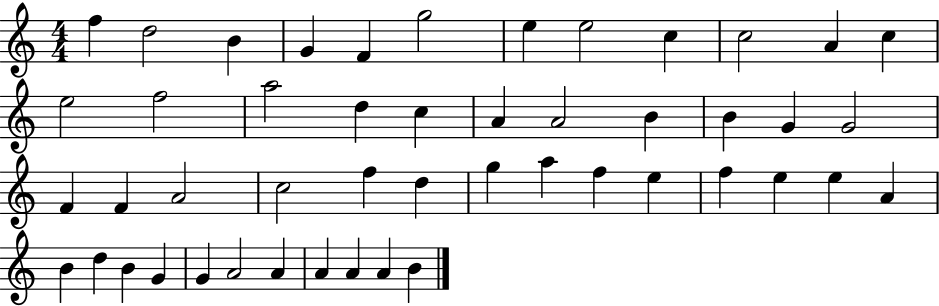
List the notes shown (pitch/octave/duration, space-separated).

F5/q D5/h B4/q G4/q F4/q G5/h E5/q E5/h C5/q C5/h A4/q C5/q E5/h F5/h A5/h D5/q C5/q A4/q A4/h B4/q B4/q G4/q G4/h F4/q F4/q A4/h C5/h F5/q D5/q G5/q A5/q F5/q E5/q F5/q E5/q E5/q A4/q B4/q D5/q B4/q G4/q G4/q A4/h A4/q A4/q A4/q A4/q B4/q